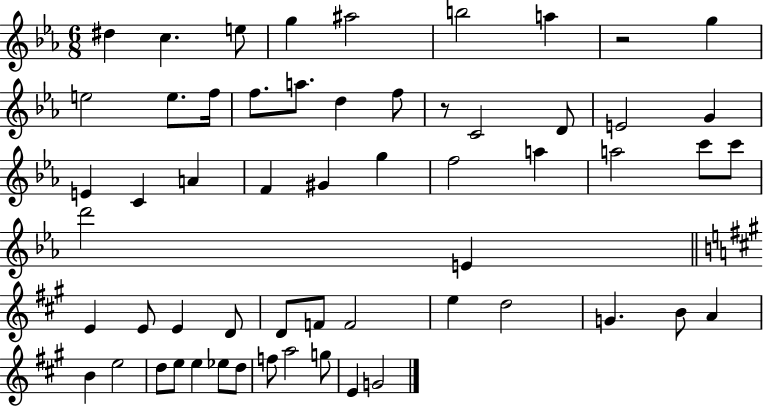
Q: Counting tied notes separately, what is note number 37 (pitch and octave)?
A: D4